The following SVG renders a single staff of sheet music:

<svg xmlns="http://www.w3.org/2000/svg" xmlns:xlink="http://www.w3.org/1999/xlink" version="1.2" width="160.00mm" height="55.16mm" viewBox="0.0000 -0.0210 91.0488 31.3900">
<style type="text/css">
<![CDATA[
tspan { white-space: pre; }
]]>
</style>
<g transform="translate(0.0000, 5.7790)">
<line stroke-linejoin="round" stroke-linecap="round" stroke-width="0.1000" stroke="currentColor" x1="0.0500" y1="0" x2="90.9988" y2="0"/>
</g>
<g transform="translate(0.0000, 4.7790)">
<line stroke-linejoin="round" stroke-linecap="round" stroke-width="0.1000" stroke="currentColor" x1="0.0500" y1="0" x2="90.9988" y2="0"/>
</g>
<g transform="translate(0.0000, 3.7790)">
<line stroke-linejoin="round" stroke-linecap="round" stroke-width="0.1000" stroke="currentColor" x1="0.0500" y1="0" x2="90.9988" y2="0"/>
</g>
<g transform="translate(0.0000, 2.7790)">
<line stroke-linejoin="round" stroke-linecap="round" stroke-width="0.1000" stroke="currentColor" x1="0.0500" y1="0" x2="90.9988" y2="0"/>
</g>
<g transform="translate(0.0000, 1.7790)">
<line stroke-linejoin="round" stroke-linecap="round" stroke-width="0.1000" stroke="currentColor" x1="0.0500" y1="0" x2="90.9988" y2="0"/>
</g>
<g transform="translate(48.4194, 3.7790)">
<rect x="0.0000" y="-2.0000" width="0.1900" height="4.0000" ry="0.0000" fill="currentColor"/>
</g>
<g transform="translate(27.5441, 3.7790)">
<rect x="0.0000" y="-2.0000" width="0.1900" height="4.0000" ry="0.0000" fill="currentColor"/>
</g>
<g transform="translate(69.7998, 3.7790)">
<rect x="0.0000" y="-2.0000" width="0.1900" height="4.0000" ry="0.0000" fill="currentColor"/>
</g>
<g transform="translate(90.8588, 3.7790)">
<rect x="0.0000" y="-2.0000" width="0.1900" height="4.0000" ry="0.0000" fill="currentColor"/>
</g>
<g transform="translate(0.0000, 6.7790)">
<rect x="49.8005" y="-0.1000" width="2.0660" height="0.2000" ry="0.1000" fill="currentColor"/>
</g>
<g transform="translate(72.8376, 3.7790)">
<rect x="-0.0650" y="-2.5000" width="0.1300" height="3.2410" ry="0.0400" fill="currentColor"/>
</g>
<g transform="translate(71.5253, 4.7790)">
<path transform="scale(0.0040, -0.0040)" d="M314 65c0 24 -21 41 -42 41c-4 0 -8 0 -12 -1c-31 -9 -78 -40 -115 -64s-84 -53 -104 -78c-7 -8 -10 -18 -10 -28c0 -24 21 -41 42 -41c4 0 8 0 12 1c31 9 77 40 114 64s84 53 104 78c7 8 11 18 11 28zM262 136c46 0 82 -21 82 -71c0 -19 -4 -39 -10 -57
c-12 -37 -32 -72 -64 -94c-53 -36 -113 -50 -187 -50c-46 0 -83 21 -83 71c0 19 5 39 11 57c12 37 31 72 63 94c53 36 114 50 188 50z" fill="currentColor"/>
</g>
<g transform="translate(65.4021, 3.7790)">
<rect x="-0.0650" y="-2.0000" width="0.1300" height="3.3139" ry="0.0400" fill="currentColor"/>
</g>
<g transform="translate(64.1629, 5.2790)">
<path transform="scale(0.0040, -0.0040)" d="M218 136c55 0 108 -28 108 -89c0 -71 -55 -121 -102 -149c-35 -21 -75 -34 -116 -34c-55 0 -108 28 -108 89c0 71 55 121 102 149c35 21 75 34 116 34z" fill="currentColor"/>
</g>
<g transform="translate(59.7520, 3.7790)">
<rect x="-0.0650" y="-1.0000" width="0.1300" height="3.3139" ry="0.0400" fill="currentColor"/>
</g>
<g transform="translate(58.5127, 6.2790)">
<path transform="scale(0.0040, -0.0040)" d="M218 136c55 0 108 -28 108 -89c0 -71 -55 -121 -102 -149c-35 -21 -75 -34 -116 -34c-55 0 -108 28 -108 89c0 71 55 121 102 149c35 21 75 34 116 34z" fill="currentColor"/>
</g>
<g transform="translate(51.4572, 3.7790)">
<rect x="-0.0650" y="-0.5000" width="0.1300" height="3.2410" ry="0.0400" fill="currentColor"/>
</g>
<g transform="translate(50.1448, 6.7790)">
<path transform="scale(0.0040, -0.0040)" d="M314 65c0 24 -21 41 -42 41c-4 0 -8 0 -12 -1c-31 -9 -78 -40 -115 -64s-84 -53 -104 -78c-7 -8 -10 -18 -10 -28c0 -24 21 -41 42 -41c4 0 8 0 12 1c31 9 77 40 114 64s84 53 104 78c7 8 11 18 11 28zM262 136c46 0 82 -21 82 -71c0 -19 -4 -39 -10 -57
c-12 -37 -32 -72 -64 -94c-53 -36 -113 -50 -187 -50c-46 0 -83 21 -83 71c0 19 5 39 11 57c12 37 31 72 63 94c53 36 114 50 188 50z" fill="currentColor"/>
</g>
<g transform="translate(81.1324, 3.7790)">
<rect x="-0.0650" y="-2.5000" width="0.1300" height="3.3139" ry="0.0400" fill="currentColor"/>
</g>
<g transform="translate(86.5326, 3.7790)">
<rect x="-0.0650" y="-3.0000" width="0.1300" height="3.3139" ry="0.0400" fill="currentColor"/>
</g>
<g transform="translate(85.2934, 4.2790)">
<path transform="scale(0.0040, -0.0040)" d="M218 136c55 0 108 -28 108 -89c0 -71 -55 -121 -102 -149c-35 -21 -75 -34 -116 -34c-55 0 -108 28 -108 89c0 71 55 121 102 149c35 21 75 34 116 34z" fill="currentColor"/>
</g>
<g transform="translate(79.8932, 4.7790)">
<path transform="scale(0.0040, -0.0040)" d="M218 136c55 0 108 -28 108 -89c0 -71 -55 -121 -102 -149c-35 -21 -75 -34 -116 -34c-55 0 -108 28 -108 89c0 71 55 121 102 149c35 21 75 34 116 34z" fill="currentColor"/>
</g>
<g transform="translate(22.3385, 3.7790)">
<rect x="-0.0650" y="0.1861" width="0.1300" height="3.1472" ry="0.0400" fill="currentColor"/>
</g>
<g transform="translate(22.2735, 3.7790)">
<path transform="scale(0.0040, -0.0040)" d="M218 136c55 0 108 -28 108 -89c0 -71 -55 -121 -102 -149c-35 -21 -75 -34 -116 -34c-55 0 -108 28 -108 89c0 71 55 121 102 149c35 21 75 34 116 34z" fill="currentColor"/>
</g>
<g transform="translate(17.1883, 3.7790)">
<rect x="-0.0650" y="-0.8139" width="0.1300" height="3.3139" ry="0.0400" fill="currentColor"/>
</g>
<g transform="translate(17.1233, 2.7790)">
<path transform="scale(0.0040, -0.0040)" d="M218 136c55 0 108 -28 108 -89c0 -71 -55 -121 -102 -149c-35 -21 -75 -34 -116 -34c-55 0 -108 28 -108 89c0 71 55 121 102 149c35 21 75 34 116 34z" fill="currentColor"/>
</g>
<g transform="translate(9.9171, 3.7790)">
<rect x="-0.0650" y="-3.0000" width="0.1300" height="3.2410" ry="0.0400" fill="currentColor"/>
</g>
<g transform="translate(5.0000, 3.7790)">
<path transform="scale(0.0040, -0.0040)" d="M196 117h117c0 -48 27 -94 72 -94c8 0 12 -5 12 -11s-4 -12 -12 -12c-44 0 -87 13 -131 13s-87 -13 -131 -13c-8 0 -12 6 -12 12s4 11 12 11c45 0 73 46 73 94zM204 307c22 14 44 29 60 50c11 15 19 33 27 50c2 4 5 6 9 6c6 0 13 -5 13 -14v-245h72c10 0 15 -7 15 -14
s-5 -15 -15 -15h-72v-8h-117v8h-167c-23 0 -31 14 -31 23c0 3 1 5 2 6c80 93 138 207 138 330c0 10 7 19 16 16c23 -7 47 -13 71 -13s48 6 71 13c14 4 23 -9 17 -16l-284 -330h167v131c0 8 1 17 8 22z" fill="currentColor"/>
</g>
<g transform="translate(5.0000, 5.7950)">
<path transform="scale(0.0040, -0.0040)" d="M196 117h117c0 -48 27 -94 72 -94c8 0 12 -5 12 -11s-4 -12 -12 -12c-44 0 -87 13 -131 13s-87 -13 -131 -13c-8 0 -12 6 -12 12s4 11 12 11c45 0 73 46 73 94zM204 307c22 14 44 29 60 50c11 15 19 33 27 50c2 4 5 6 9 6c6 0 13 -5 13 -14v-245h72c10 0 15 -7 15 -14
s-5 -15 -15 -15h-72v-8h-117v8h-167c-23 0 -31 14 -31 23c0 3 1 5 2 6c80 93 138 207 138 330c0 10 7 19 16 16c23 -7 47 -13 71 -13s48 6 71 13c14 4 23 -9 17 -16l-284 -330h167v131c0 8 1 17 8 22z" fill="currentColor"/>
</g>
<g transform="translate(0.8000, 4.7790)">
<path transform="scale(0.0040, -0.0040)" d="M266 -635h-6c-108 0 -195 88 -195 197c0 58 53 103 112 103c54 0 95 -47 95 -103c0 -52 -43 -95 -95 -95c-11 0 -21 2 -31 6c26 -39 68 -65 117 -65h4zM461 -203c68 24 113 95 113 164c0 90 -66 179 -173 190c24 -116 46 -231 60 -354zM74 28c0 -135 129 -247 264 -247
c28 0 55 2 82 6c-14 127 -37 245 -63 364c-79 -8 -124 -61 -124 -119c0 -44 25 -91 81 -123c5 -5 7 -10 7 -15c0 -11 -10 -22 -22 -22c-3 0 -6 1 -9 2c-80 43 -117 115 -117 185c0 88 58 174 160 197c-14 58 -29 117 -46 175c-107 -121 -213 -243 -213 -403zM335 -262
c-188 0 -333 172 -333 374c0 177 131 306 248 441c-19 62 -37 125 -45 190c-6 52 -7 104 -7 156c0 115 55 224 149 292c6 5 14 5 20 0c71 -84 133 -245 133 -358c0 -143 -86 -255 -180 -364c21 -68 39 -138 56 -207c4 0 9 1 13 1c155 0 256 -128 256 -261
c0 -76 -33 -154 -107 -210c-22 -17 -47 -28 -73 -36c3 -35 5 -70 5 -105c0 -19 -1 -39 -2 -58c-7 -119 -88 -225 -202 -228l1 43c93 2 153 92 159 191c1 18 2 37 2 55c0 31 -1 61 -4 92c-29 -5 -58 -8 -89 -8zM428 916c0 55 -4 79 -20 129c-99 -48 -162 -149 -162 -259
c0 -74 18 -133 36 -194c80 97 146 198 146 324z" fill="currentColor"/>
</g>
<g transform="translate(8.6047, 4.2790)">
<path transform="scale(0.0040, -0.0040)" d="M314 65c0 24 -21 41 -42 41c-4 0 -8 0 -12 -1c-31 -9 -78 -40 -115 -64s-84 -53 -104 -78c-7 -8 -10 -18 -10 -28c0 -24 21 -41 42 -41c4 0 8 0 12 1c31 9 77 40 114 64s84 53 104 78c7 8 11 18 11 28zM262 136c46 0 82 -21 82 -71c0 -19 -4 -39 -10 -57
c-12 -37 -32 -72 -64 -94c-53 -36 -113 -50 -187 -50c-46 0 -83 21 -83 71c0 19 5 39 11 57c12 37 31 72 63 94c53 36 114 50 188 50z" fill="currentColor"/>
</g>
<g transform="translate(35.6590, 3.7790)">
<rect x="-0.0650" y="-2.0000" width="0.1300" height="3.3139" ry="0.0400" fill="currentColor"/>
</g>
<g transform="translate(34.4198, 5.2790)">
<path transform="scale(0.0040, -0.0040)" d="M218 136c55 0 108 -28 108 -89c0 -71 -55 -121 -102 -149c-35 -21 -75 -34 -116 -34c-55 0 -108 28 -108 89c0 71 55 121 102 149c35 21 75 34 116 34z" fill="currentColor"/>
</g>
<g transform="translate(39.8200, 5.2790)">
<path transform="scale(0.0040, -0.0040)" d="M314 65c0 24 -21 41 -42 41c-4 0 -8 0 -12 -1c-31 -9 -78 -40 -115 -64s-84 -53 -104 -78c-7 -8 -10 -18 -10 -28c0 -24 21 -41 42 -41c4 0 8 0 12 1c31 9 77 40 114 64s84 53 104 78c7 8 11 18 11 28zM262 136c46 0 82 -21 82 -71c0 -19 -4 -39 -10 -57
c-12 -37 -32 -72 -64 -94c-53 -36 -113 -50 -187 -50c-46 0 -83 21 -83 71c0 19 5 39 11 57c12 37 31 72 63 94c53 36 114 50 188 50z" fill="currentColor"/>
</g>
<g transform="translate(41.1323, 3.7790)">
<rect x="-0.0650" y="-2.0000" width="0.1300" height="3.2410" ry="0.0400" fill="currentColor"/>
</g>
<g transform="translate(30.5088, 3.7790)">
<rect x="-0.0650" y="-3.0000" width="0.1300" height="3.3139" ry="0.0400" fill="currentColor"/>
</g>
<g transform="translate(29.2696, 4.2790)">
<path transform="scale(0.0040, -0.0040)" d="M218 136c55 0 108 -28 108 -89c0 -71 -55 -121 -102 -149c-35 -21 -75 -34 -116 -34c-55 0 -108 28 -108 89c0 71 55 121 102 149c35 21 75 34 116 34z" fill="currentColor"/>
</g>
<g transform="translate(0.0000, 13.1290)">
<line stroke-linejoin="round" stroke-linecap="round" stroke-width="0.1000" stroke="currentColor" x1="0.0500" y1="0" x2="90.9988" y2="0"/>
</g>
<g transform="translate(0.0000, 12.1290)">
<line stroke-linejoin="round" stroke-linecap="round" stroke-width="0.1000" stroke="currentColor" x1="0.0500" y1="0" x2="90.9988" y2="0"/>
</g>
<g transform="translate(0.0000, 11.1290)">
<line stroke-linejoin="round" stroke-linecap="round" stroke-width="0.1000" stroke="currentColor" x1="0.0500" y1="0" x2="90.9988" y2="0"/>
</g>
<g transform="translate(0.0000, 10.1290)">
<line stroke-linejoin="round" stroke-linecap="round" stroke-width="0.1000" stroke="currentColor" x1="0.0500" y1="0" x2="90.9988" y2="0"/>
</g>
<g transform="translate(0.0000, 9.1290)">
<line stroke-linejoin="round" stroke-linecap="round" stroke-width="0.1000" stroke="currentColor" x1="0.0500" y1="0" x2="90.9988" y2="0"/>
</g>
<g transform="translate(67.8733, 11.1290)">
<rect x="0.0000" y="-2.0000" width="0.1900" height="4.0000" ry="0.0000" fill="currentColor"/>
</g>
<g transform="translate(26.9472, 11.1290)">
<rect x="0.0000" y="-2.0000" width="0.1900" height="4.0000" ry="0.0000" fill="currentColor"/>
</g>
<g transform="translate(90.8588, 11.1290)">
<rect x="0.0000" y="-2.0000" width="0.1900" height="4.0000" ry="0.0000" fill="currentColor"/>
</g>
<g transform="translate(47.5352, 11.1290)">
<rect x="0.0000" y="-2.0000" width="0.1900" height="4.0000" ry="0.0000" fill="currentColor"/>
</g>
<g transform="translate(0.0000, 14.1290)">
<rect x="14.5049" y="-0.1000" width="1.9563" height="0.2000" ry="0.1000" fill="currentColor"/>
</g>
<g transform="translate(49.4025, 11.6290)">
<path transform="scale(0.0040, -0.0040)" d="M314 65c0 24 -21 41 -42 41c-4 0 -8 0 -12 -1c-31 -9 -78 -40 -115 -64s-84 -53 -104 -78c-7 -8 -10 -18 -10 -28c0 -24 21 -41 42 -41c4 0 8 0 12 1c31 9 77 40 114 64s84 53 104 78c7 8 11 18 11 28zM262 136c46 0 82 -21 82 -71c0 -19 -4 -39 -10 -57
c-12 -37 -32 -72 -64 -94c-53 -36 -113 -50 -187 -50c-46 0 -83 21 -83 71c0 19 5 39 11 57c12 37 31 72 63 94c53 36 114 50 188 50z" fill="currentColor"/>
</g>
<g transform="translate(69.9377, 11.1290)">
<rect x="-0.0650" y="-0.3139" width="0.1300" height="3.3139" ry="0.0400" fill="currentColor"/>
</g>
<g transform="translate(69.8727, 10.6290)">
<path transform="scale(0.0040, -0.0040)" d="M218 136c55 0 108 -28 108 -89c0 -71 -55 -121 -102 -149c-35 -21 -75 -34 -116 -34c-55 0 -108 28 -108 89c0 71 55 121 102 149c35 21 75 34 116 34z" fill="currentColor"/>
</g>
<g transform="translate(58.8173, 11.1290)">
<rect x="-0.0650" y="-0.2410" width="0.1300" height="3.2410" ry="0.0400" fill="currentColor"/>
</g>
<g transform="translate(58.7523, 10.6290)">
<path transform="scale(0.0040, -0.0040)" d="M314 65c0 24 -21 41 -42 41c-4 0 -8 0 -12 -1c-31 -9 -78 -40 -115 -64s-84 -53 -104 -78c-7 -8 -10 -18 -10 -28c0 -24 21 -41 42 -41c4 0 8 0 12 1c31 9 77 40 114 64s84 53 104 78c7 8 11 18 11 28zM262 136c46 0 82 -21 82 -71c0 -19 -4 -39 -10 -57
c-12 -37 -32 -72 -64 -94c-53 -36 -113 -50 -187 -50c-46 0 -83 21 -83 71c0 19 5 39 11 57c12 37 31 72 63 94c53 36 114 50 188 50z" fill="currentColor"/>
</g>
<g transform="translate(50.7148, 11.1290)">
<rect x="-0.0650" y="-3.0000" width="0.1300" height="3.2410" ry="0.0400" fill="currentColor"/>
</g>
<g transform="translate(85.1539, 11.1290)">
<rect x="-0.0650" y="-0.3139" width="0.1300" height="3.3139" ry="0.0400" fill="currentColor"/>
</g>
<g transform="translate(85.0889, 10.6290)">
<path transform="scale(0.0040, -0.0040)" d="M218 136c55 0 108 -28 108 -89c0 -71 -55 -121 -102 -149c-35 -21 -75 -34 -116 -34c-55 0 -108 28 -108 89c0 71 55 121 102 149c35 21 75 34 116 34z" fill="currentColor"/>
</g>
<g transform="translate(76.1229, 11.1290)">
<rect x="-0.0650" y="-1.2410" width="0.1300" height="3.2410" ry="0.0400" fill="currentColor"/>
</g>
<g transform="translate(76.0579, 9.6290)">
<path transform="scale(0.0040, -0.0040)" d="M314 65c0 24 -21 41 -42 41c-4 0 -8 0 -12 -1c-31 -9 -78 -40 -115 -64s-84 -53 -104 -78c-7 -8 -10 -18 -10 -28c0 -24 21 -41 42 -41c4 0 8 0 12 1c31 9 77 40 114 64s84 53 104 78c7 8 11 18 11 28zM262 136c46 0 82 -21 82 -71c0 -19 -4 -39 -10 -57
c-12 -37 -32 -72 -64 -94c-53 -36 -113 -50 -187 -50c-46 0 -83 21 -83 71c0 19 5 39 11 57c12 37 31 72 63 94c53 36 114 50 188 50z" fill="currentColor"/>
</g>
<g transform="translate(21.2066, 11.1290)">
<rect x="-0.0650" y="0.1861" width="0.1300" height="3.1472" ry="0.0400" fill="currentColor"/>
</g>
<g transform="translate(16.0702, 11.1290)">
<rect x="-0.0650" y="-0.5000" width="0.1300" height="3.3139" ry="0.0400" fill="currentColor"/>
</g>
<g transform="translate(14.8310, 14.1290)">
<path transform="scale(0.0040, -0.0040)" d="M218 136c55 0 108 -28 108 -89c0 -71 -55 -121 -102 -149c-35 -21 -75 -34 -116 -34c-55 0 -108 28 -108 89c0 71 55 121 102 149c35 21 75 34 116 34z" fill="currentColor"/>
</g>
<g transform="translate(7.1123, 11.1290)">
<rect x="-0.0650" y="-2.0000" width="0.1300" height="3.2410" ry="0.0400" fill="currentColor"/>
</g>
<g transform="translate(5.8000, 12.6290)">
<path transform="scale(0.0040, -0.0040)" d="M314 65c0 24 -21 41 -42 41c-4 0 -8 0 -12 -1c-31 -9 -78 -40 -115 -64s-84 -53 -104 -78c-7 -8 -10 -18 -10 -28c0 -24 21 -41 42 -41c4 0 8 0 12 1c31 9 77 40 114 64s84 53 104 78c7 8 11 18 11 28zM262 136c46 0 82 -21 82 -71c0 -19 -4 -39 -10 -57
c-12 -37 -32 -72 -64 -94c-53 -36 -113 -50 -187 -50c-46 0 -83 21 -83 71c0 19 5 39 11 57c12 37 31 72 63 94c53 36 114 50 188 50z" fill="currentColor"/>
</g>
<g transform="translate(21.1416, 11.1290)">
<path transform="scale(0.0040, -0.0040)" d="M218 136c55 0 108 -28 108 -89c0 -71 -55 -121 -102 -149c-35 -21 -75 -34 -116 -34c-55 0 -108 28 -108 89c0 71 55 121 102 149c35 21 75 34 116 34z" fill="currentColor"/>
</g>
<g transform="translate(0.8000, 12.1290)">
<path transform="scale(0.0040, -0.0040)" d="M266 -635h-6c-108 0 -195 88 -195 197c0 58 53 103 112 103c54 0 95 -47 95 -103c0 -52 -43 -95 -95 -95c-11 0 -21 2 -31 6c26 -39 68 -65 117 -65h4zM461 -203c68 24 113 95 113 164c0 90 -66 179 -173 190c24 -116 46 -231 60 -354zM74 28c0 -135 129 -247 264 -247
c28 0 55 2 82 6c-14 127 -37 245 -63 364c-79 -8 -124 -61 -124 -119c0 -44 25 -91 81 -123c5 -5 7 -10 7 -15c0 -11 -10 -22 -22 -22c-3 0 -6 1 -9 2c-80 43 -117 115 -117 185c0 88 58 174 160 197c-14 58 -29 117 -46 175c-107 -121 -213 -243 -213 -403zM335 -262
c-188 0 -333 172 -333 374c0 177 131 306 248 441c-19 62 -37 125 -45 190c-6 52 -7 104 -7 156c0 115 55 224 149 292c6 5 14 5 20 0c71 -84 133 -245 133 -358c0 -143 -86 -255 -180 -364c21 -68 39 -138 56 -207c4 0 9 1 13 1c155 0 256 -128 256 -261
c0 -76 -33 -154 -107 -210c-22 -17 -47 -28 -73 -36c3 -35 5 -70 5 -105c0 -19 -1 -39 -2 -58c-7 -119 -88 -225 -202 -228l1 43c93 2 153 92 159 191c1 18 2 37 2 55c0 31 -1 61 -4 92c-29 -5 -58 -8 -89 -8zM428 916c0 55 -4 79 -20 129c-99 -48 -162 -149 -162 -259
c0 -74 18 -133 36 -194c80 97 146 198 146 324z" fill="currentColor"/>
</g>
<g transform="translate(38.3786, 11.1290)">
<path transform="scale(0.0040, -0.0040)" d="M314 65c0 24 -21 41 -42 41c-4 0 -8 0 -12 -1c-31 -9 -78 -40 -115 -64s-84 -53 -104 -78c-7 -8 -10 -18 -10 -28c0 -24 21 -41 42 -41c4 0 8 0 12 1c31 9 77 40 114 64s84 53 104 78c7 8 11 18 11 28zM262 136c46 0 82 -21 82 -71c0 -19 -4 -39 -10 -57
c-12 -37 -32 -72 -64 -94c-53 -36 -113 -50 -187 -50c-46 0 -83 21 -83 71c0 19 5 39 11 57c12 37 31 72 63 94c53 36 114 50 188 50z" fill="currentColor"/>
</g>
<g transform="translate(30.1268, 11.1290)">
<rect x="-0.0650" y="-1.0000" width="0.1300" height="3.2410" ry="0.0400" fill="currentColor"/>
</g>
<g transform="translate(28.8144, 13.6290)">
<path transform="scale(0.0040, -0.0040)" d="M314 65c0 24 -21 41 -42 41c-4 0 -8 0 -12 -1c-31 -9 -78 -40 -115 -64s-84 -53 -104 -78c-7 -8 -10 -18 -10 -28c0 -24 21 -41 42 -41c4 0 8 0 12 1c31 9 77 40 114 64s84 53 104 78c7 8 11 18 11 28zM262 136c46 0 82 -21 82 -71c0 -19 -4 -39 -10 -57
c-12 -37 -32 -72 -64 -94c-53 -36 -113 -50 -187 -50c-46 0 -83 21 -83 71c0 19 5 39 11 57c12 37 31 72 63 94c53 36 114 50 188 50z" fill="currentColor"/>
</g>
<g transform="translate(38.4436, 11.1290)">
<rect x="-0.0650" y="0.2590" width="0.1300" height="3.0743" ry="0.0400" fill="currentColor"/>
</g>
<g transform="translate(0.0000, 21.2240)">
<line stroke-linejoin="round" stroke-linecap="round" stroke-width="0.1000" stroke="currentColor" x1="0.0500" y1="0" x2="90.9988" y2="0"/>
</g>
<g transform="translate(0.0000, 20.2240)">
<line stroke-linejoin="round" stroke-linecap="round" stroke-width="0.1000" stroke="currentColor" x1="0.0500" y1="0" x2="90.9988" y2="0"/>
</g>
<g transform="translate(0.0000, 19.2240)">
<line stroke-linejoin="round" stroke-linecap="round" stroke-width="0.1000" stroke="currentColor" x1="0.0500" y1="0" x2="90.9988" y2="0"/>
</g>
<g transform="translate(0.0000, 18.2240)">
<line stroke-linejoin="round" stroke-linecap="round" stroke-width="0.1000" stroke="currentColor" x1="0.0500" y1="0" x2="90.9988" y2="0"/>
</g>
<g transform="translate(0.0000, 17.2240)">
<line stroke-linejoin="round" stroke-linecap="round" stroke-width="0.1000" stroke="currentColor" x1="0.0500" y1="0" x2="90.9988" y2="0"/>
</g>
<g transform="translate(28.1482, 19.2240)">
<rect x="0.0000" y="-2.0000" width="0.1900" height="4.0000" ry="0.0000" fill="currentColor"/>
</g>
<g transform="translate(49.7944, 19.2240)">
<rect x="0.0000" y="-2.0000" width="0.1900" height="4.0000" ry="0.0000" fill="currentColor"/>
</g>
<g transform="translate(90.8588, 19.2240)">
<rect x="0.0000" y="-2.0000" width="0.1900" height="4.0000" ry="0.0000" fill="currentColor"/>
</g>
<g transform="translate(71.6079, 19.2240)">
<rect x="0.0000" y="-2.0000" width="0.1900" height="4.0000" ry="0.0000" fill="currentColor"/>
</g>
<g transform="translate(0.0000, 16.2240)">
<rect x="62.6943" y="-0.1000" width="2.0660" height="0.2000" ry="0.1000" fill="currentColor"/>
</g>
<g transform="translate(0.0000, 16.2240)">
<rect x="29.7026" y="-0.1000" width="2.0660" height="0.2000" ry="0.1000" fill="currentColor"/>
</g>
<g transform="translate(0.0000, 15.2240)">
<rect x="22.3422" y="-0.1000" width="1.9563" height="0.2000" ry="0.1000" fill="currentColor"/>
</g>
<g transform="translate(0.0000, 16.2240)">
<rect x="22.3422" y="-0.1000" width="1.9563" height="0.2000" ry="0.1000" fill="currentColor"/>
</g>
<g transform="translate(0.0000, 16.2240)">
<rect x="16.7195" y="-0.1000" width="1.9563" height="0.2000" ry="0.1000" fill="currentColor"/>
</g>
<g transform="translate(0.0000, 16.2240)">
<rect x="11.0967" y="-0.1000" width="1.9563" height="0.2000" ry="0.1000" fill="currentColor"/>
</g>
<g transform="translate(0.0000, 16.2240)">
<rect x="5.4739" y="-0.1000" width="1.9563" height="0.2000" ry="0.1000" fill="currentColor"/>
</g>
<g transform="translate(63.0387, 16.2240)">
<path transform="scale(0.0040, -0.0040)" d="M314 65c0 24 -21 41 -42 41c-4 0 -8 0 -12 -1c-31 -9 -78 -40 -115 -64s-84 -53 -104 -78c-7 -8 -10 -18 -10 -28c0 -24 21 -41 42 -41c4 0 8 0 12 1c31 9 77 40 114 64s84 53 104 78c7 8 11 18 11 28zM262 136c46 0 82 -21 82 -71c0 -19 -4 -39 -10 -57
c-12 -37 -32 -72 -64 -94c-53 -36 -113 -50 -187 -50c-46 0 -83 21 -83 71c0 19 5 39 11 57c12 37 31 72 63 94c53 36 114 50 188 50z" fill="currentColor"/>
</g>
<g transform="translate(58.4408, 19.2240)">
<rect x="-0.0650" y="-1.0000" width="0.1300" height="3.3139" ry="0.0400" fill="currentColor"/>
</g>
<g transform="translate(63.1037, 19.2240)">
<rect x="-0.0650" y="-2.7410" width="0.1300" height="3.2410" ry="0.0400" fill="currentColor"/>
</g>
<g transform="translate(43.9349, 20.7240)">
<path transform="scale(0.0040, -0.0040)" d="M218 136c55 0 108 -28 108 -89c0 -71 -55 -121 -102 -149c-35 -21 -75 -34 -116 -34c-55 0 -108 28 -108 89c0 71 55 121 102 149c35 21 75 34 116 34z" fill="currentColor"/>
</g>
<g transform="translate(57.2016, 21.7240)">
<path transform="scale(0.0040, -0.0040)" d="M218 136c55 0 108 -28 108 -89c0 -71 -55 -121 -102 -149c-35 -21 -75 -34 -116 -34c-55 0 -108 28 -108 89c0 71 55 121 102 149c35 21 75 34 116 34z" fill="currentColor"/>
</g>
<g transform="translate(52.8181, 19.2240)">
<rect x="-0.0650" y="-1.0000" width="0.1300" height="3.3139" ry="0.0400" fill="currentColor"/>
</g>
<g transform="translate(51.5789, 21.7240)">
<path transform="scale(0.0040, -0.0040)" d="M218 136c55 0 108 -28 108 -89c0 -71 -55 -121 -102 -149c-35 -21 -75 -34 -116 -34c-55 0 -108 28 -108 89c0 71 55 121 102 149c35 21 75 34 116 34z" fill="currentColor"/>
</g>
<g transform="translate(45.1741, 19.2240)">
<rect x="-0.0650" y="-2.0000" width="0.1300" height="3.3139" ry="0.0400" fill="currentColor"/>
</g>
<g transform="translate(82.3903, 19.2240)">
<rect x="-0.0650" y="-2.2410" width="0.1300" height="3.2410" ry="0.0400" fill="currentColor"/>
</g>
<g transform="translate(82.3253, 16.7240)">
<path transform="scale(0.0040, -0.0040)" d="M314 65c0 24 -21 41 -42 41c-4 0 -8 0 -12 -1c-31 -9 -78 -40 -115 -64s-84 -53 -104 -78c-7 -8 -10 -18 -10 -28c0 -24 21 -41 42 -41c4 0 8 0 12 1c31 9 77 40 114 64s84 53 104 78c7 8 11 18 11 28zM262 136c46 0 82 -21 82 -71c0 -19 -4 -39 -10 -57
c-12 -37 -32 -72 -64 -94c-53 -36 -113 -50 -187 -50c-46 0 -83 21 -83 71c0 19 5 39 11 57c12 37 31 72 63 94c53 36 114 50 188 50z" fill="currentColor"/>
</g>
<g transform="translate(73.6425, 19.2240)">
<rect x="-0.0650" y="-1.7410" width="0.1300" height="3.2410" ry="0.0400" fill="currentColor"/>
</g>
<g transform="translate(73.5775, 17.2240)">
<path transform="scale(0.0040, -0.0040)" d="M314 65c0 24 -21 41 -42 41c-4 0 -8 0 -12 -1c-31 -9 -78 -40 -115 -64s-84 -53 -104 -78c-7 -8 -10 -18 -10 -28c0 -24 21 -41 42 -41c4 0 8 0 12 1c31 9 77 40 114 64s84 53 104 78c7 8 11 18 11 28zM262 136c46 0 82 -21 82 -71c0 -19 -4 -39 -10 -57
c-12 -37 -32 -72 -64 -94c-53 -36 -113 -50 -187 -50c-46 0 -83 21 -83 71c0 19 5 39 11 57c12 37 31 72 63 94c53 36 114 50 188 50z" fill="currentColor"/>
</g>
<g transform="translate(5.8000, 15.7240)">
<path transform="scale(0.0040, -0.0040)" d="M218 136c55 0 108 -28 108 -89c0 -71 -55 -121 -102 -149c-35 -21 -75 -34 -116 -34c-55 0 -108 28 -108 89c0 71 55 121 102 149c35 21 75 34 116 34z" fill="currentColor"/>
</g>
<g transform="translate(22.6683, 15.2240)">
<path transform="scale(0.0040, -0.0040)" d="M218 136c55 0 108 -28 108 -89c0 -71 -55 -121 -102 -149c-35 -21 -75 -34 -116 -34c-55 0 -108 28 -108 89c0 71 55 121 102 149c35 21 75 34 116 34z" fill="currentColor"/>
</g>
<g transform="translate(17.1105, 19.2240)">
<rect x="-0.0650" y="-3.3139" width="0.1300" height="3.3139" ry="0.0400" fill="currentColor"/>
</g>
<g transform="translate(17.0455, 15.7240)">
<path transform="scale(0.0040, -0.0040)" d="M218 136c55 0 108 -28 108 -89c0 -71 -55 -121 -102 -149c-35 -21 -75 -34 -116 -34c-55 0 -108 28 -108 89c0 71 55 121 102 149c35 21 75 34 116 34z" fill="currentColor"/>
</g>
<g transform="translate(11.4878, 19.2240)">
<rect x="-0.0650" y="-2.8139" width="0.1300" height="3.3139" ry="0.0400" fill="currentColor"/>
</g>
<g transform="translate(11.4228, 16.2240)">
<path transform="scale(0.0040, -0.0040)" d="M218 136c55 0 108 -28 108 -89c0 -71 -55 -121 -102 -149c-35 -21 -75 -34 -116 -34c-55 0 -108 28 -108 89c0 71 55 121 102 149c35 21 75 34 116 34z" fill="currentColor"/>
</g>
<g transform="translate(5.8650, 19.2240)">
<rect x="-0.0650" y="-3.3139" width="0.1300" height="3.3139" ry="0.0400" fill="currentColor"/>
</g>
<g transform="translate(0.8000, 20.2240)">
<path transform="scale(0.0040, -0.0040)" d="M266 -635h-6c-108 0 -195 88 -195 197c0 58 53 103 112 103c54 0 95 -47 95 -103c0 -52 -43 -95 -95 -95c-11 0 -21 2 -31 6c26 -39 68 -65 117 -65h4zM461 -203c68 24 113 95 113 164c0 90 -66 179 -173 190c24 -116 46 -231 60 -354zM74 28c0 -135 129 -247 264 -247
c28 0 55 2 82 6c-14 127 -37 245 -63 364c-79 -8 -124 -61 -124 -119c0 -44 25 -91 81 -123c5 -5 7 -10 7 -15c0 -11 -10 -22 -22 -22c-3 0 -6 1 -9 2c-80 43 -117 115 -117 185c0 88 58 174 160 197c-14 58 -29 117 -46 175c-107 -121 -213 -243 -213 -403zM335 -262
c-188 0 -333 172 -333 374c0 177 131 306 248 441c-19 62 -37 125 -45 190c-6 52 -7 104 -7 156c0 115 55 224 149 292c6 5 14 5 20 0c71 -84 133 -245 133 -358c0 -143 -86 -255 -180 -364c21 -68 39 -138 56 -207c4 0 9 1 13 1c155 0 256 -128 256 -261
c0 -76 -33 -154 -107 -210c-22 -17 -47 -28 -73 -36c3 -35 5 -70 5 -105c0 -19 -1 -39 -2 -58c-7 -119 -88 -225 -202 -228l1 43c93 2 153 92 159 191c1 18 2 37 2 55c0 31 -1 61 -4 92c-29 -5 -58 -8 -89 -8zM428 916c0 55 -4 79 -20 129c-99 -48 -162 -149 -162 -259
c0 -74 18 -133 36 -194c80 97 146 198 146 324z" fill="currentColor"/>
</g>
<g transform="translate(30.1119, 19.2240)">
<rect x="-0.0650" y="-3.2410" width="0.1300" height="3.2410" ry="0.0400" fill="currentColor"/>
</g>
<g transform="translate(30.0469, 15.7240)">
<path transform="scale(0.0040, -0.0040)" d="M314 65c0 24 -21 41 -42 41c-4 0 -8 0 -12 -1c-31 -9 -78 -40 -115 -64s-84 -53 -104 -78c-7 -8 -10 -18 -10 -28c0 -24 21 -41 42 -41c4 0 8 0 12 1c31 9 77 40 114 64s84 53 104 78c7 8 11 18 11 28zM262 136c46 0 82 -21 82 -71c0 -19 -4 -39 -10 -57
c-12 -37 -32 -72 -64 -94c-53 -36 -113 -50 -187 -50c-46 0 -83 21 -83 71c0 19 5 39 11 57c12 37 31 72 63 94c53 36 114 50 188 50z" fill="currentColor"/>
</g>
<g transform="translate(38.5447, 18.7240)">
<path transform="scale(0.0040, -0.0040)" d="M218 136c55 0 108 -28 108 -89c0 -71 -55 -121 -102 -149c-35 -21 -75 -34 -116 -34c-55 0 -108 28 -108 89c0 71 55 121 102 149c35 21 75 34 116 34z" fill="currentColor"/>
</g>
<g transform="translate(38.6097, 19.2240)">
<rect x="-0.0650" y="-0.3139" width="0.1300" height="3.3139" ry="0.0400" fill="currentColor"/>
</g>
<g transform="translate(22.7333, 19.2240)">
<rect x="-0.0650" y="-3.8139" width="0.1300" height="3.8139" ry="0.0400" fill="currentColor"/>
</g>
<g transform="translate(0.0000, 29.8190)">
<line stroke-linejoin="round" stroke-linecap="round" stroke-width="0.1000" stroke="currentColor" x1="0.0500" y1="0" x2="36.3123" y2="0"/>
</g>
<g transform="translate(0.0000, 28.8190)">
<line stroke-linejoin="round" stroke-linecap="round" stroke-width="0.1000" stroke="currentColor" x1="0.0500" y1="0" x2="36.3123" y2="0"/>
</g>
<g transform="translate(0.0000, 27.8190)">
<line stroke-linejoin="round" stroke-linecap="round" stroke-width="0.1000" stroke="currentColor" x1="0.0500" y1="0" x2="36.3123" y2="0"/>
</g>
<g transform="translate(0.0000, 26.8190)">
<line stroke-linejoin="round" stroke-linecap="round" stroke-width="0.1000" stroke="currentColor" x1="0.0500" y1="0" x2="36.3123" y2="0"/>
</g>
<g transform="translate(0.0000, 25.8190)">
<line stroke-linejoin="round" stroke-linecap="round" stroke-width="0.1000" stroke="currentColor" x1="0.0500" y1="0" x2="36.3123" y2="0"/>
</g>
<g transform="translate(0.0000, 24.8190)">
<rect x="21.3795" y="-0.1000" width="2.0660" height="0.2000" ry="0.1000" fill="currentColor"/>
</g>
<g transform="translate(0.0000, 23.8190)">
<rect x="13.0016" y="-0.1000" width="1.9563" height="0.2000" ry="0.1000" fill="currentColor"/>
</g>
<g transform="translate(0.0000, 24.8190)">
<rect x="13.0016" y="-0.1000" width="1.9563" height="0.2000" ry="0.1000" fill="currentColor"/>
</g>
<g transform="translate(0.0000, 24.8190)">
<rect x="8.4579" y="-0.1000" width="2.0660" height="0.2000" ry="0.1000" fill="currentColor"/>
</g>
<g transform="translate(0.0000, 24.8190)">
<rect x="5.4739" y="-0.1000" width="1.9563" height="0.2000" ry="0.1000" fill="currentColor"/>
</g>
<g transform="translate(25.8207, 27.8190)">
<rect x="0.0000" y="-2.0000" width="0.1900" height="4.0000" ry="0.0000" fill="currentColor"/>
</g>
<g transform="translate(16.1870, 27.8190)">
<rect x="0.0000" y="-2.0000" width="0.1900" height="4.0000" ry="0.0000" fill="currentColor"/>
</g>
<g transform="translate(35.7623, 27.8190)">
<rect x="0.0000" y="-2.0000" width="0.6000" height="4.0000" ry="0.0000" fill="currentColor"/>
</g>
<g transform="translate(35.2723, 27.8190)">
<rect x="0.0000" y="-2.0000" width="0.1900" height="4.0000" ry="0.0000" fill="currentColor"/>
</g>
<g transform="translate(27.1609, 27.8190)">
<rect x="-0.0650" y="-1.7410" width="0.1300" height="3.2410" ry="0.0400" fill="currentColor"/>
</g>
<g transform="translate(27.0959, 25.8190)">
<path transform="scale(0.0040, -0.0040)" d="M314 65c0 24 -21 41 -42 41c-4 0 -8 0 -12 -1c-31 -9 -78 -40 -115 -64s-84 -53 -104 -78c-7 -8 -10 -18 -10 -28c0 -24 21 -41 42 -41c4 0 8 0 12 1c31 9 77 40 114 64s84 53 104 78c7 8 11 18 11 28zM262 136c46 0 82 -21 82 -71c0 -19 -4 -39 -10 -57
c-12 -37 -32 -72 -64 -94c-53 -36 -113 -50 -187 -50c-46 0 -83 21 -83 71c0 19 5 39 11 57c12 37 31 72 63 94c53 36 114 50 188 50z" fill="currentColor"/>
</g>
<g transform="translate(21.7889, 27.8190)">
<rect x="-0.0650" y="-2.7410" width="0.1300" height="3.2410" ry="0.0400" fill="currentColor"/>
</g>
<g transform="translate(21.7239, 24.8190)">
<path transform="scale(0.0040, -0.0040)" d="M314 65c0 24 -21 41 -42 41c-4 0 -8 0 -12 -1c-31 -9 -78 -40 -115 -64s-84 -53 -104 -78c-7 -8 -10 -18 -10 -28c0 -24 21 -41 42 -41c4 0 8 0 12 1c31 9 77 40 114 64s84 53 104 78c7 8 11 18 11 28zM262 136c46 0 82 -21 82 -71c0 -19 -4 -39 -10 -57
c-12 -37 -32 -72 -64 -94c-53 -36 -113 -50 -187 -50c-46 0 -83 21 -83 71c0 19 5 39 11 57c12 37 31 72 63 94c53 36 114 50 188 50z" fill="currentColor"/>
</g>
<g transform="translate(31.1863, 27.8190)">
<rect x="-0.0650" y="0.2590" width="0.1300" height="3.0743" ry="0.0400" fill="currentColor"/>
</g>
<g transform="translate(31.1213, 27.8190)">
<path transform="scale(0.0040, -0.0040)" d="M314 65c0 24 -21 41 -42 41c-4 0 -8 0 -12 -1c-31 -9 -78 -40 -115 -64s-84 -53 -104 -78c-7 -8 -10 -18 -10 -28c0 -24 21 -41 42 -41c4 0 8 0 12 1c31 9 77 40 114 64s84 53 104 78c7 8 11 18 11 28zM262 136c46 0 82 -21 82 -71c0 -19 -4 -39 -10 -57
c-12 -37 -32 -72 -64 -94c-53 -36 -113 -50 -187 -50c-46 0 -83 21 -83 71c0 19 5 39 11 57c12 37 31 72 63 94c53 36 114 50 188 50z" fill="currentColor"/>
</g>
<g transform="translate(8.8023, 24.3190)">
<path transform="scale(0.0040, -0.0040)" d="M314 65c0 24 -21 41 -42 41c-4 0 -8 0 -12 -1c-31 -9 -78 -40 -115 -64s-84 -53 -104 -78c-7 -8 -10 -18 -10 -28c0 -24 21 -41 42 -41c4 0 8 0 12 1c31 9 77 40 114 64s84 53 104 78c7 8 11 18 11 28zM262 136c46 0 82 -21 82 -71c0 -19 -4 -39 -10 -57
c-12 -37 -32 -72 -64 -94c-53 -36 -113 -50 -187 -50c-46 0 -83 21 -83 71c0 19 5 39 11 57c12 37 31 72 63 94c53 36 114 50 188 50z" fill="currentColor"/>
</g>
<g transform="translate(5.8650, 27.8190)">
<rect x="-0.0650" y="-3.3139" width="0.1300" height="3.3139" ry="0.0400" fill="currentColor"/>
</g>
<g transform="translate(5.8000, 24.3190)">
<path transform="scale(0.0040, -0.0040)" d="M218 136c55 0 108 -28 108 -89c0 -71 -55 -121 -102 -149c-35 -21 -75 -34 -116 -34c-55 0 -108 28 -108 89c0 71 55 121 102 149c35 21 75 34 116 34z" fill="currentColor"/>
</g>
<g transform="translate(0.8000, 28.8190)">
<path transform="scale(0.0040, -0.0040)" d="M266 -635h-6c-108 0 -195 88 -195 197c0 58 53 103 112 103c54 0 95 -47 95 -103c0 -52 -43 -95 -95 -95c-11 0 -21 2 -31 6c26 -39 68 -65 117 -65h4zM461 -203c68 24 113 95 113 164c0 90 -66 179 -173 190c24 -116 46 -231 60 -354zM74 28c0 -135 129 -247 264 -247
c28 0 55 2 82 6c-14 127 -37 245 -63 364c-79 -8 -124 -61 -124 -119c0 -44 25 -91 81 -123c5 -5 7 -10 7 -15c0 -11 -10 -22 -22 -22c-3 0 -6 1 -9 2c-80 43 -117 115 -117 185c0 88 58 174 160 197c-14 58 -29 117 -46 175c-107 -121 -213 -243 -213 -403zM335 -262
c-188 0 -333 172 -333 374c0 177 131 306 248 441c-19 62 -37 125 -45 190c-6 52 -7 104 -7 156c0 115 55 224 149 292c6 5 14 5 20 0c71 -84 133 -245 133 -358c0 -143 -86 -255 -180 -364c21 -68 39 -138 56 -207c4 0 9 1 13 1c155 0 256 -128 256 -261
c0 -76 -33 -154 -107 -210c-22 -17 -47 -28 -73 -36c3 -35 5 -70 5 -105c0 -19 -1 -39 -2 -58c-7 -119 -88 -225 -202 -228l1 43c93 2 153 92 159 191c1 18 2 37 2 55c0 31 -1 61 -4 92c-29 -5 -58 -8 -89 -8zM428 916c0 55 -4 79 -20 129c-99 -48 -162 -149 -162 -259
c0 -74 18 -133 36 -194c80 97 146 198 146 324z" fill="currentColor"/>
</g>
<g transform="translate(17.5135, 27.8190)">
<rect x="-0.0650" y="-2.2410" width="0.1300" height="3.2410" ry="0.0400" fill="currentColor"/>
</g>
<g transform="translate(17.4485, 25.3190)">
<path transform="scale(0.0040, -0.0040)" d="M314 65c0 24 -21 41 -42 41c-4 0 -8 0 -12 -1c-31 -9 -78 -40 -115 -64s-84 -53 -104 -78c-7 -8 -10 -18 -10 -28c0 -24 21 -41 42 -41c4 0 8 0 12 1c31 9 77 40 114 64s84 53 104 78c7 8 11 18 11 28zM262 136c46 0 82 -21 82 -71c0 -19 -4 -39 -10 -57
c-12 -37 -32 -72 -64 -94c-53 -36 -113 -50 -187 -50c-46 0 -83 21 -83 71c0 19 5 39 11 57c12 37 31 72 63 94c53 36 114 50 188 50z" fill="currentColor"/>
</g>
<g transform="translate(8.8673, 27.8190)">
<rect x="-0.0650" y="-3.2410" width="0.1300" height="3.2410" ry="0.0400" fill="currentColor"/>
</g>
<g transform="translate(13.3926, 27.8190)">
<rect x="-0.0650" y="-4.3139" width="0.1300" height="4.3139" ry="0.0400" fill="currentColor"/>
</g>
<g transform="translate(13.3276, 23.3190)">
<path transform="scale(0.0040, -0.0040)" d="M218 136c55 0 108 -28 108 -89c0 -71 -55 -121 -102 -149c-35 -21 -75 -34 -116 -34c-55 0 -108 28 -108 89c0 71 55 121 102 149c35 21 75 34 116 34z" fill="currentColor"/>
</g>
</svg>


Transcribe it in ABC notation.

X:1
T:
M:4/4
L:1/8
K:C
A4 d2 B2 | A2 F2 F4 | C4 D2 F2 | G4 G2 A2 |
F4 C2 B2 | D4 B4 | A4 c4 | c2 e4 c2 |
b2 a2 b2 c'2 | b4 c2 F2 | D2 D2 a4 | f4 g4 |
b2 b4 d'2 | g4 a4 | f4 B4 |]